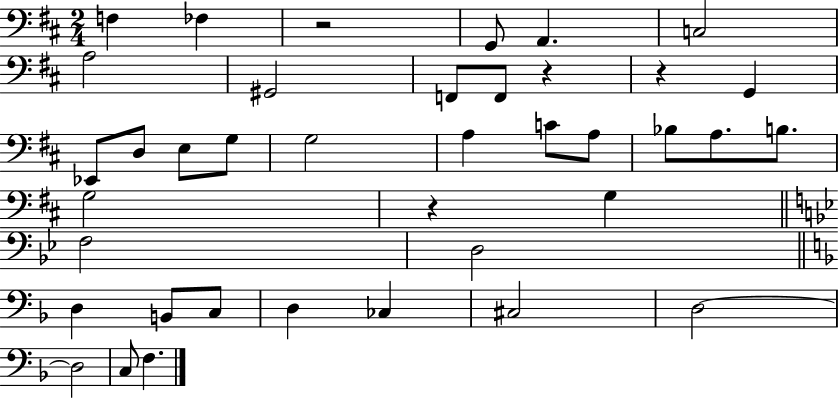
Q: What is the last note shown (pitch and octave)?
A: F3